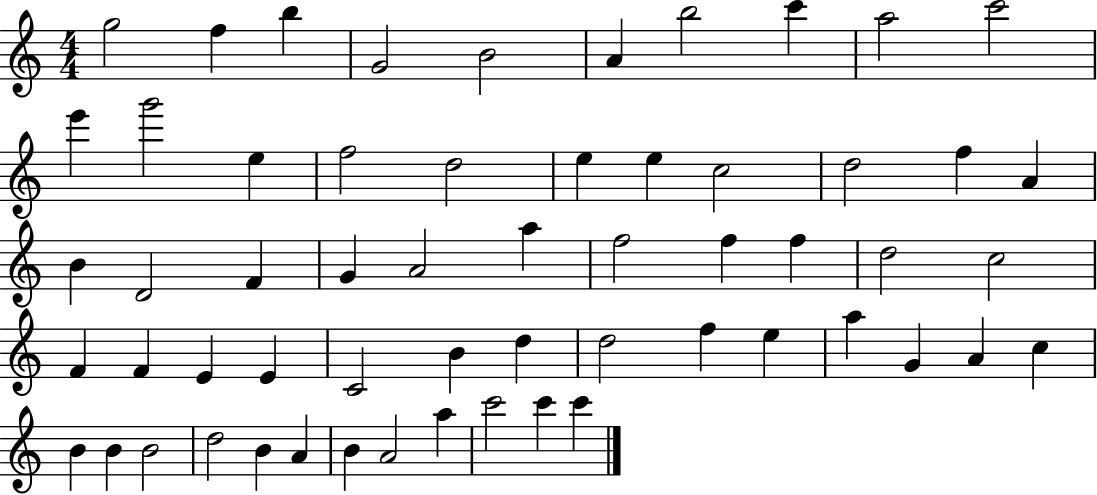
X:1
T:
M:4/4
L:1/8
K:C
g4 f2 b2 | G4 B4 | A2 b4 c'2 | a4 c'4 |
e'2 g'4 e2 | f4 d4 | e2 e2 c4 | d4 f2 A2 |
B2 D4 F2 | G2 A4 a2 | f4 f2 f2 | d4 c4 |
F2 F2 E2 E2 | C4 B2 d2 | d4 f2 e2 | a2 G2 A2 c2 |
B2 B2 B4 | d4 B2 A2 | B2 A4 a2 | c'4 c'2 c'2 |]